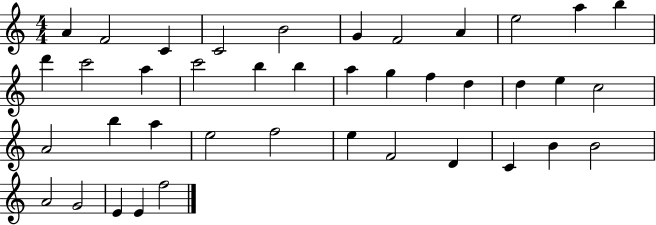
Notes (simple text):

A4/q F4/h C4/q C4/h B4/h G4/q F4/h A4/q E5/h A5/q B5/q D6/q C6/h A5/q C6/h B5/q B5/q A5/q G5/q F5/q D5/q D5/q E5/q C5/h A4/h B5/q A5/q E5/h F5/h E5/q F4/h D4/q C4/q B4/q B4/h A4/h G4/h E4/q E4/q F5/h